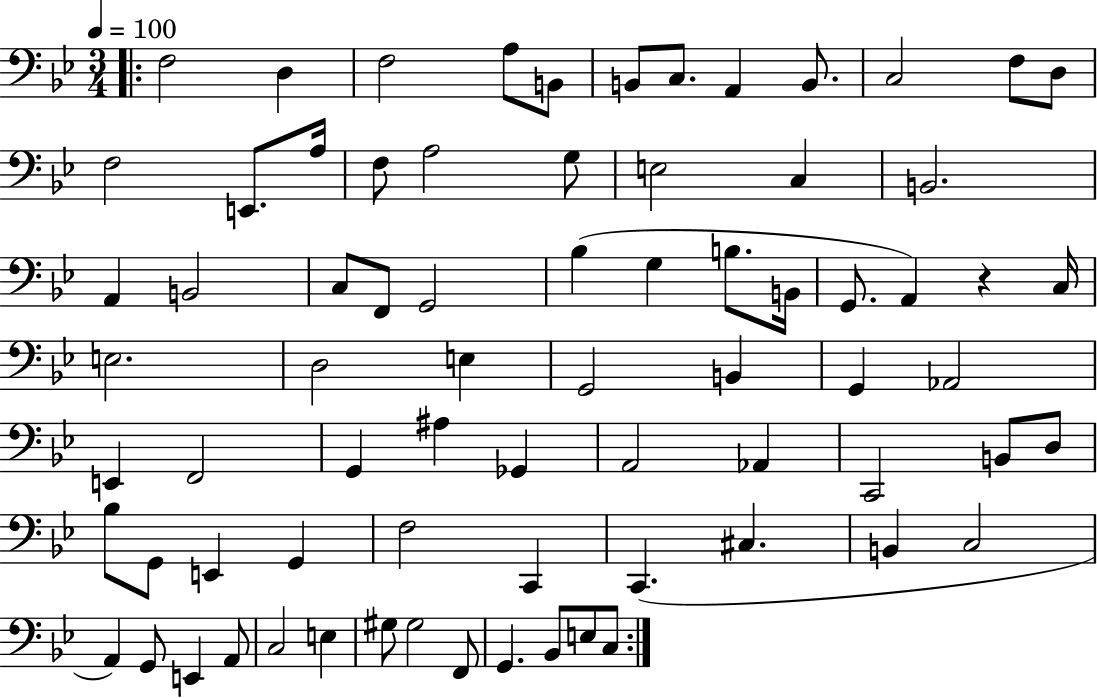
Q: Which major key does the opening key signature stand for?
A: Bb major